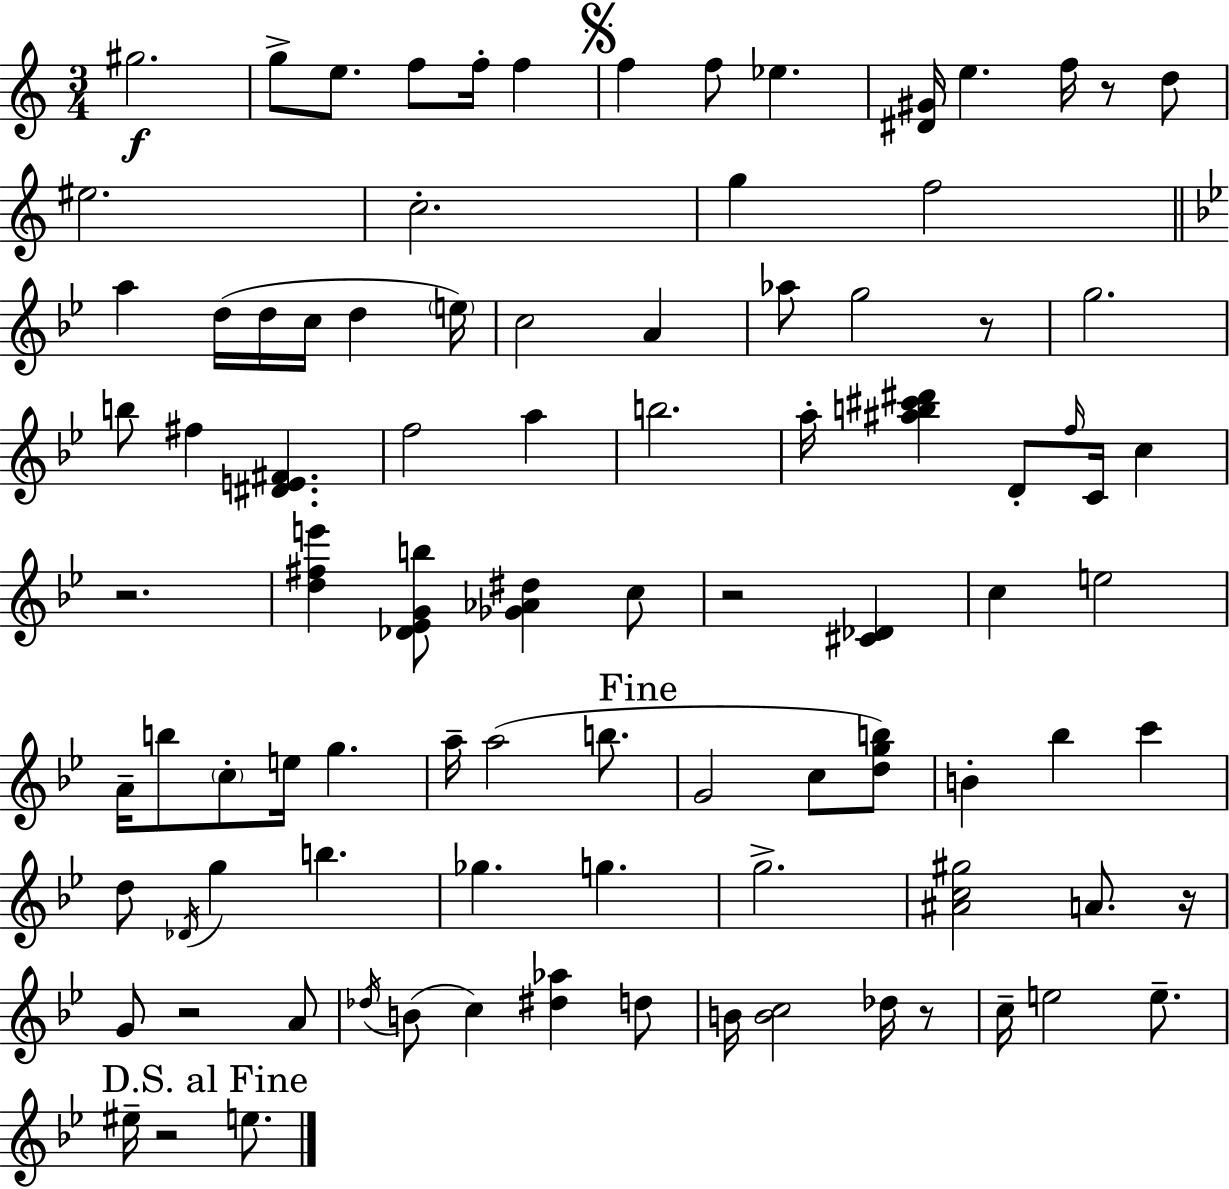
X:1
T:
M:3/4
L:1/8
K:Am
!f!^g6 | !accent!g e3/2 f .f/2 f2 !segno!| f2 f _e3 | [^D^G]/2 e3 f/2 z =d |
^e6 | .c6 | g2 f4 ||
K:Bb
a2 (d/2 d/2 c/2 d2 =e/2) | c4 A2 | _a g4 z | g6 |
=b ^f2 [^D=E^F]3 | f4 a2 | =b6 | .a/2 [^a=b^c'^d']2 .=D {f/2} =C/2 =c2 |
z6 | [d^f=e']2 [_D_EG=b] [_G_A^d]2 c | z4 [^C_D]2 | c2 =e4 |
!tenuto!A/2 =b .c =e/2 g3 | !tenuto!a/2 (a4 =b3/2 "^Fine"| G4 c [dg=b]) | .=B2 _b2 c'2 |
d {/_D/2} g2 =b3 | _g3 =g3 | !accent!g6 | [^Ac^g]4 =A3/2 z/2 |
G z4 A | {/_d/2} (=B c2) [^d_a]2 =d | =B/2 [=Bc]4 _d/2 z | !tenuto!c/2 =e4 !tenuto!=e3/2 |
!tenuto!^e/2 z4 =e3/2 "^D.S. al Fine"|]